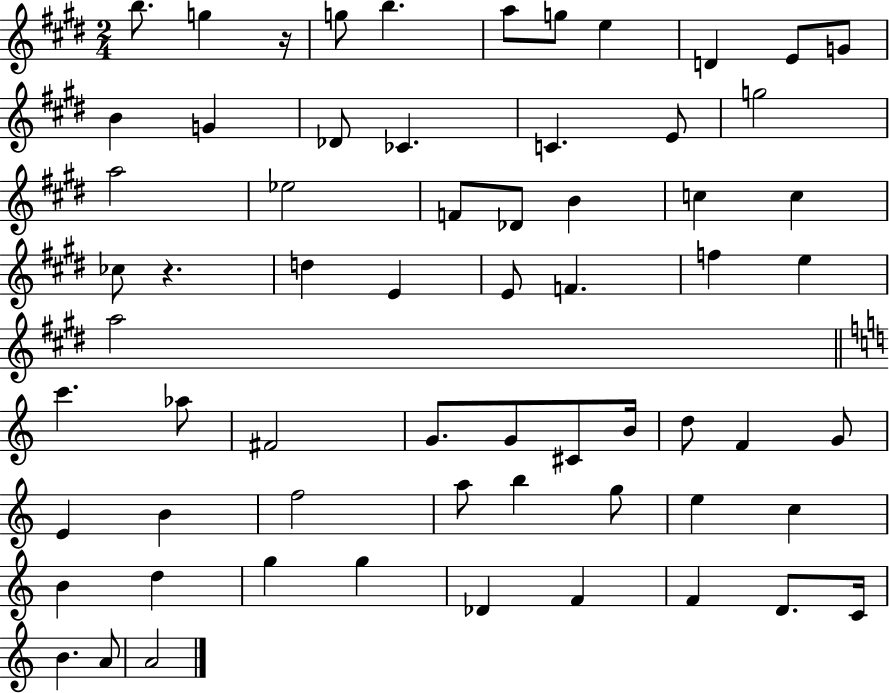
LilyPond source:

{
  \clef treble
  \numericTimeSignature
  \time 2/4
  \key e \major
  b''8. g''4 r16 | g''8 b''4. | a''8 g''8 e''4 | d'4 e'8 g'8 | \break b'4 g'4 | des'8 ces'4. | c'4. e'8 | g''2 | \break a''2 | ees''2 | f'8 des'8 b'4 | c''4 c''4 | \break ces''8 r4. | d''4 e'4 | e'8 f'4. | f''4 e''4 | \break a''2 | \bar "||" \break \key c \major c'''4. aes''8 | fis'2 | g'8. g'8 cis'8 b'16 | d''8 f'4 g'8 | \break e'4 b'4 | f''2 | a''8 b''4 g''8 | e''4 c''4 | \break b'4 d''4 | g''4 g''4 | des'4 f'4 | f'4 d'8. c'16 | \break b'4. a'8 | a'2 | \bar "|."
}